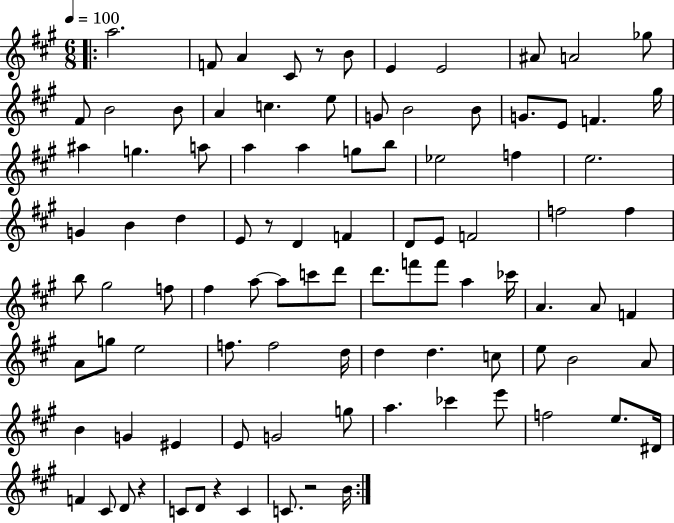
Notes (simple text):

A5/h. F4/e A4/q C#4/e R/e B4/e E4/q E4/h A#4/e A4/h Gb5/e F#4/e B4/h B4/e A4/q C5/q. E5/e G4/e B4/h B4/e G4/e. E4/e F4/q. G#5/s A#5/q G5/q. A5/e A5/q A5/q G5/e B5/e Eb5/h F5/q E5/h. G4/q B4/q D5/q E4/e R/e D4/q F4/q D4/e E4/e F4/h F5/h F5/q B5/e G#5/h F5/e F#5/q A5/e A5/e C6/e D6/e D6/e. F6/e F6/e A5/q Cb6/s A4/q. A4/e F4/q A4/e G5/e E5/h F5/e. F5/h D5/s D5/q D5/q. C5/e E5/e B4/h A4/e B4/q G4/q E#4/q E4/e G4/h G5/e A5/q. Cb6/q E6/e F5/h E5/e. D#4/s F4/q C#4/e D4/e R/q C4/e D4/e R/q C4/q C4/e. R/h B4/s